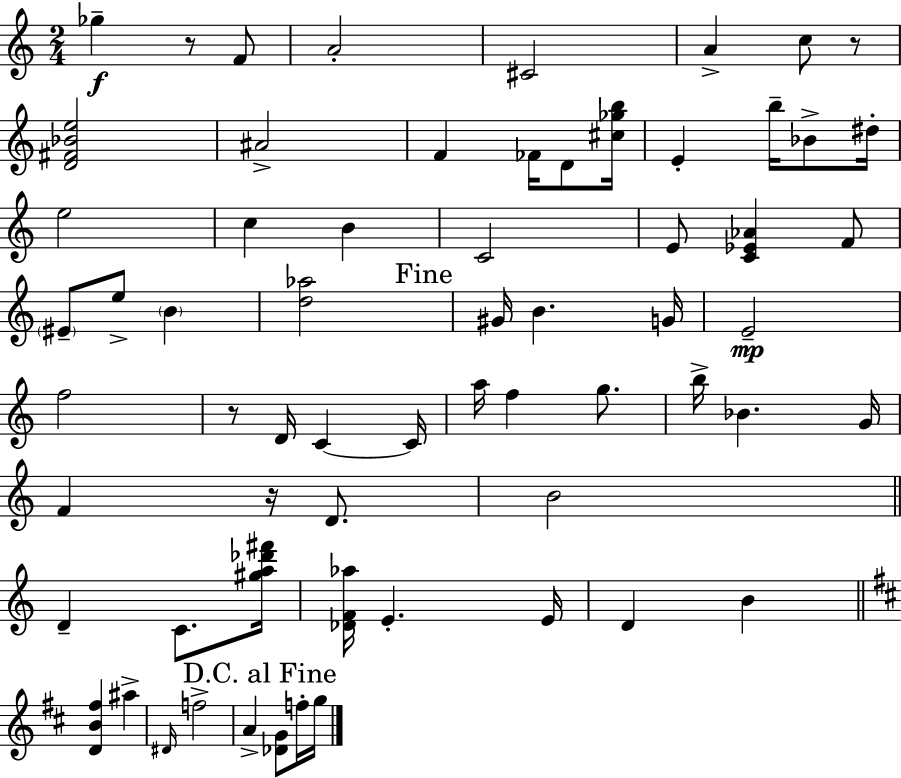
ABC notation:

X:1
T:
M:2/4
L:1/8
K:C
!f!!tenuto!_g2 z F | .A4 | ^C4 | !accent!A2 c z |
[D^F_Be]4 | !accent!^A4 | F2 _F/2 D [^c_gb]/2 | .E2 !tenuto!b/2 !accent!_B .^d/2 |
e4 | c2 B2 | C4 | E [C_E_A]2 F |
!tenuto!^E !accent!=e B2 | [d_a]4 "^Fine"| ^G/2 B3 =G/2 | !mp!!tenuto!E4 |
f4 | z D/2 C2- C/2 | a/2 f2 g3/2 | !accent!b/2 _B3 G/2 |
F2 z/2 D3/2 | B4 ||
K:C
!tenuto!D2 C3/2 [^ga_d'^f']/2 | [_DF_a]/2 .E3 E/2 | D2 B2 ||
K:D
[DBf]2 !accent!^a2 | {^D/2} !accent!=f4 | !accent!A2 [_DG] .=f/2 g/2 "^D.C. al Fine"|]